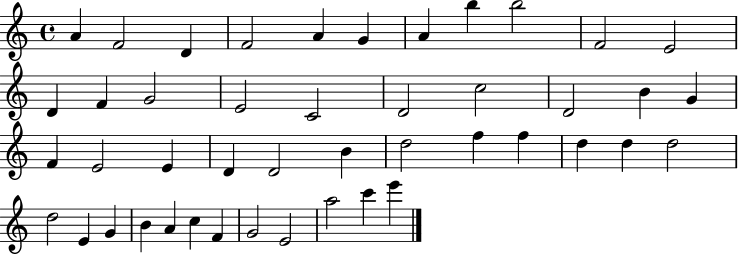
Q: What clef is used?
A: treble